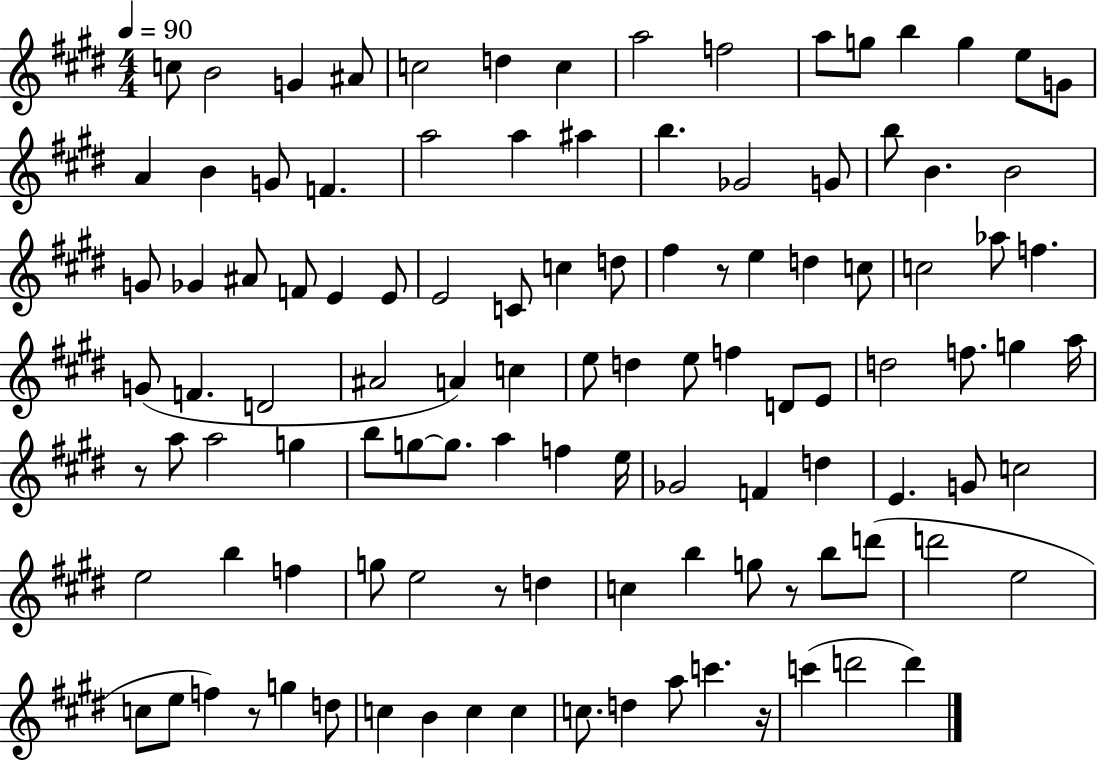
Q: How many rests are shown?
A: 6